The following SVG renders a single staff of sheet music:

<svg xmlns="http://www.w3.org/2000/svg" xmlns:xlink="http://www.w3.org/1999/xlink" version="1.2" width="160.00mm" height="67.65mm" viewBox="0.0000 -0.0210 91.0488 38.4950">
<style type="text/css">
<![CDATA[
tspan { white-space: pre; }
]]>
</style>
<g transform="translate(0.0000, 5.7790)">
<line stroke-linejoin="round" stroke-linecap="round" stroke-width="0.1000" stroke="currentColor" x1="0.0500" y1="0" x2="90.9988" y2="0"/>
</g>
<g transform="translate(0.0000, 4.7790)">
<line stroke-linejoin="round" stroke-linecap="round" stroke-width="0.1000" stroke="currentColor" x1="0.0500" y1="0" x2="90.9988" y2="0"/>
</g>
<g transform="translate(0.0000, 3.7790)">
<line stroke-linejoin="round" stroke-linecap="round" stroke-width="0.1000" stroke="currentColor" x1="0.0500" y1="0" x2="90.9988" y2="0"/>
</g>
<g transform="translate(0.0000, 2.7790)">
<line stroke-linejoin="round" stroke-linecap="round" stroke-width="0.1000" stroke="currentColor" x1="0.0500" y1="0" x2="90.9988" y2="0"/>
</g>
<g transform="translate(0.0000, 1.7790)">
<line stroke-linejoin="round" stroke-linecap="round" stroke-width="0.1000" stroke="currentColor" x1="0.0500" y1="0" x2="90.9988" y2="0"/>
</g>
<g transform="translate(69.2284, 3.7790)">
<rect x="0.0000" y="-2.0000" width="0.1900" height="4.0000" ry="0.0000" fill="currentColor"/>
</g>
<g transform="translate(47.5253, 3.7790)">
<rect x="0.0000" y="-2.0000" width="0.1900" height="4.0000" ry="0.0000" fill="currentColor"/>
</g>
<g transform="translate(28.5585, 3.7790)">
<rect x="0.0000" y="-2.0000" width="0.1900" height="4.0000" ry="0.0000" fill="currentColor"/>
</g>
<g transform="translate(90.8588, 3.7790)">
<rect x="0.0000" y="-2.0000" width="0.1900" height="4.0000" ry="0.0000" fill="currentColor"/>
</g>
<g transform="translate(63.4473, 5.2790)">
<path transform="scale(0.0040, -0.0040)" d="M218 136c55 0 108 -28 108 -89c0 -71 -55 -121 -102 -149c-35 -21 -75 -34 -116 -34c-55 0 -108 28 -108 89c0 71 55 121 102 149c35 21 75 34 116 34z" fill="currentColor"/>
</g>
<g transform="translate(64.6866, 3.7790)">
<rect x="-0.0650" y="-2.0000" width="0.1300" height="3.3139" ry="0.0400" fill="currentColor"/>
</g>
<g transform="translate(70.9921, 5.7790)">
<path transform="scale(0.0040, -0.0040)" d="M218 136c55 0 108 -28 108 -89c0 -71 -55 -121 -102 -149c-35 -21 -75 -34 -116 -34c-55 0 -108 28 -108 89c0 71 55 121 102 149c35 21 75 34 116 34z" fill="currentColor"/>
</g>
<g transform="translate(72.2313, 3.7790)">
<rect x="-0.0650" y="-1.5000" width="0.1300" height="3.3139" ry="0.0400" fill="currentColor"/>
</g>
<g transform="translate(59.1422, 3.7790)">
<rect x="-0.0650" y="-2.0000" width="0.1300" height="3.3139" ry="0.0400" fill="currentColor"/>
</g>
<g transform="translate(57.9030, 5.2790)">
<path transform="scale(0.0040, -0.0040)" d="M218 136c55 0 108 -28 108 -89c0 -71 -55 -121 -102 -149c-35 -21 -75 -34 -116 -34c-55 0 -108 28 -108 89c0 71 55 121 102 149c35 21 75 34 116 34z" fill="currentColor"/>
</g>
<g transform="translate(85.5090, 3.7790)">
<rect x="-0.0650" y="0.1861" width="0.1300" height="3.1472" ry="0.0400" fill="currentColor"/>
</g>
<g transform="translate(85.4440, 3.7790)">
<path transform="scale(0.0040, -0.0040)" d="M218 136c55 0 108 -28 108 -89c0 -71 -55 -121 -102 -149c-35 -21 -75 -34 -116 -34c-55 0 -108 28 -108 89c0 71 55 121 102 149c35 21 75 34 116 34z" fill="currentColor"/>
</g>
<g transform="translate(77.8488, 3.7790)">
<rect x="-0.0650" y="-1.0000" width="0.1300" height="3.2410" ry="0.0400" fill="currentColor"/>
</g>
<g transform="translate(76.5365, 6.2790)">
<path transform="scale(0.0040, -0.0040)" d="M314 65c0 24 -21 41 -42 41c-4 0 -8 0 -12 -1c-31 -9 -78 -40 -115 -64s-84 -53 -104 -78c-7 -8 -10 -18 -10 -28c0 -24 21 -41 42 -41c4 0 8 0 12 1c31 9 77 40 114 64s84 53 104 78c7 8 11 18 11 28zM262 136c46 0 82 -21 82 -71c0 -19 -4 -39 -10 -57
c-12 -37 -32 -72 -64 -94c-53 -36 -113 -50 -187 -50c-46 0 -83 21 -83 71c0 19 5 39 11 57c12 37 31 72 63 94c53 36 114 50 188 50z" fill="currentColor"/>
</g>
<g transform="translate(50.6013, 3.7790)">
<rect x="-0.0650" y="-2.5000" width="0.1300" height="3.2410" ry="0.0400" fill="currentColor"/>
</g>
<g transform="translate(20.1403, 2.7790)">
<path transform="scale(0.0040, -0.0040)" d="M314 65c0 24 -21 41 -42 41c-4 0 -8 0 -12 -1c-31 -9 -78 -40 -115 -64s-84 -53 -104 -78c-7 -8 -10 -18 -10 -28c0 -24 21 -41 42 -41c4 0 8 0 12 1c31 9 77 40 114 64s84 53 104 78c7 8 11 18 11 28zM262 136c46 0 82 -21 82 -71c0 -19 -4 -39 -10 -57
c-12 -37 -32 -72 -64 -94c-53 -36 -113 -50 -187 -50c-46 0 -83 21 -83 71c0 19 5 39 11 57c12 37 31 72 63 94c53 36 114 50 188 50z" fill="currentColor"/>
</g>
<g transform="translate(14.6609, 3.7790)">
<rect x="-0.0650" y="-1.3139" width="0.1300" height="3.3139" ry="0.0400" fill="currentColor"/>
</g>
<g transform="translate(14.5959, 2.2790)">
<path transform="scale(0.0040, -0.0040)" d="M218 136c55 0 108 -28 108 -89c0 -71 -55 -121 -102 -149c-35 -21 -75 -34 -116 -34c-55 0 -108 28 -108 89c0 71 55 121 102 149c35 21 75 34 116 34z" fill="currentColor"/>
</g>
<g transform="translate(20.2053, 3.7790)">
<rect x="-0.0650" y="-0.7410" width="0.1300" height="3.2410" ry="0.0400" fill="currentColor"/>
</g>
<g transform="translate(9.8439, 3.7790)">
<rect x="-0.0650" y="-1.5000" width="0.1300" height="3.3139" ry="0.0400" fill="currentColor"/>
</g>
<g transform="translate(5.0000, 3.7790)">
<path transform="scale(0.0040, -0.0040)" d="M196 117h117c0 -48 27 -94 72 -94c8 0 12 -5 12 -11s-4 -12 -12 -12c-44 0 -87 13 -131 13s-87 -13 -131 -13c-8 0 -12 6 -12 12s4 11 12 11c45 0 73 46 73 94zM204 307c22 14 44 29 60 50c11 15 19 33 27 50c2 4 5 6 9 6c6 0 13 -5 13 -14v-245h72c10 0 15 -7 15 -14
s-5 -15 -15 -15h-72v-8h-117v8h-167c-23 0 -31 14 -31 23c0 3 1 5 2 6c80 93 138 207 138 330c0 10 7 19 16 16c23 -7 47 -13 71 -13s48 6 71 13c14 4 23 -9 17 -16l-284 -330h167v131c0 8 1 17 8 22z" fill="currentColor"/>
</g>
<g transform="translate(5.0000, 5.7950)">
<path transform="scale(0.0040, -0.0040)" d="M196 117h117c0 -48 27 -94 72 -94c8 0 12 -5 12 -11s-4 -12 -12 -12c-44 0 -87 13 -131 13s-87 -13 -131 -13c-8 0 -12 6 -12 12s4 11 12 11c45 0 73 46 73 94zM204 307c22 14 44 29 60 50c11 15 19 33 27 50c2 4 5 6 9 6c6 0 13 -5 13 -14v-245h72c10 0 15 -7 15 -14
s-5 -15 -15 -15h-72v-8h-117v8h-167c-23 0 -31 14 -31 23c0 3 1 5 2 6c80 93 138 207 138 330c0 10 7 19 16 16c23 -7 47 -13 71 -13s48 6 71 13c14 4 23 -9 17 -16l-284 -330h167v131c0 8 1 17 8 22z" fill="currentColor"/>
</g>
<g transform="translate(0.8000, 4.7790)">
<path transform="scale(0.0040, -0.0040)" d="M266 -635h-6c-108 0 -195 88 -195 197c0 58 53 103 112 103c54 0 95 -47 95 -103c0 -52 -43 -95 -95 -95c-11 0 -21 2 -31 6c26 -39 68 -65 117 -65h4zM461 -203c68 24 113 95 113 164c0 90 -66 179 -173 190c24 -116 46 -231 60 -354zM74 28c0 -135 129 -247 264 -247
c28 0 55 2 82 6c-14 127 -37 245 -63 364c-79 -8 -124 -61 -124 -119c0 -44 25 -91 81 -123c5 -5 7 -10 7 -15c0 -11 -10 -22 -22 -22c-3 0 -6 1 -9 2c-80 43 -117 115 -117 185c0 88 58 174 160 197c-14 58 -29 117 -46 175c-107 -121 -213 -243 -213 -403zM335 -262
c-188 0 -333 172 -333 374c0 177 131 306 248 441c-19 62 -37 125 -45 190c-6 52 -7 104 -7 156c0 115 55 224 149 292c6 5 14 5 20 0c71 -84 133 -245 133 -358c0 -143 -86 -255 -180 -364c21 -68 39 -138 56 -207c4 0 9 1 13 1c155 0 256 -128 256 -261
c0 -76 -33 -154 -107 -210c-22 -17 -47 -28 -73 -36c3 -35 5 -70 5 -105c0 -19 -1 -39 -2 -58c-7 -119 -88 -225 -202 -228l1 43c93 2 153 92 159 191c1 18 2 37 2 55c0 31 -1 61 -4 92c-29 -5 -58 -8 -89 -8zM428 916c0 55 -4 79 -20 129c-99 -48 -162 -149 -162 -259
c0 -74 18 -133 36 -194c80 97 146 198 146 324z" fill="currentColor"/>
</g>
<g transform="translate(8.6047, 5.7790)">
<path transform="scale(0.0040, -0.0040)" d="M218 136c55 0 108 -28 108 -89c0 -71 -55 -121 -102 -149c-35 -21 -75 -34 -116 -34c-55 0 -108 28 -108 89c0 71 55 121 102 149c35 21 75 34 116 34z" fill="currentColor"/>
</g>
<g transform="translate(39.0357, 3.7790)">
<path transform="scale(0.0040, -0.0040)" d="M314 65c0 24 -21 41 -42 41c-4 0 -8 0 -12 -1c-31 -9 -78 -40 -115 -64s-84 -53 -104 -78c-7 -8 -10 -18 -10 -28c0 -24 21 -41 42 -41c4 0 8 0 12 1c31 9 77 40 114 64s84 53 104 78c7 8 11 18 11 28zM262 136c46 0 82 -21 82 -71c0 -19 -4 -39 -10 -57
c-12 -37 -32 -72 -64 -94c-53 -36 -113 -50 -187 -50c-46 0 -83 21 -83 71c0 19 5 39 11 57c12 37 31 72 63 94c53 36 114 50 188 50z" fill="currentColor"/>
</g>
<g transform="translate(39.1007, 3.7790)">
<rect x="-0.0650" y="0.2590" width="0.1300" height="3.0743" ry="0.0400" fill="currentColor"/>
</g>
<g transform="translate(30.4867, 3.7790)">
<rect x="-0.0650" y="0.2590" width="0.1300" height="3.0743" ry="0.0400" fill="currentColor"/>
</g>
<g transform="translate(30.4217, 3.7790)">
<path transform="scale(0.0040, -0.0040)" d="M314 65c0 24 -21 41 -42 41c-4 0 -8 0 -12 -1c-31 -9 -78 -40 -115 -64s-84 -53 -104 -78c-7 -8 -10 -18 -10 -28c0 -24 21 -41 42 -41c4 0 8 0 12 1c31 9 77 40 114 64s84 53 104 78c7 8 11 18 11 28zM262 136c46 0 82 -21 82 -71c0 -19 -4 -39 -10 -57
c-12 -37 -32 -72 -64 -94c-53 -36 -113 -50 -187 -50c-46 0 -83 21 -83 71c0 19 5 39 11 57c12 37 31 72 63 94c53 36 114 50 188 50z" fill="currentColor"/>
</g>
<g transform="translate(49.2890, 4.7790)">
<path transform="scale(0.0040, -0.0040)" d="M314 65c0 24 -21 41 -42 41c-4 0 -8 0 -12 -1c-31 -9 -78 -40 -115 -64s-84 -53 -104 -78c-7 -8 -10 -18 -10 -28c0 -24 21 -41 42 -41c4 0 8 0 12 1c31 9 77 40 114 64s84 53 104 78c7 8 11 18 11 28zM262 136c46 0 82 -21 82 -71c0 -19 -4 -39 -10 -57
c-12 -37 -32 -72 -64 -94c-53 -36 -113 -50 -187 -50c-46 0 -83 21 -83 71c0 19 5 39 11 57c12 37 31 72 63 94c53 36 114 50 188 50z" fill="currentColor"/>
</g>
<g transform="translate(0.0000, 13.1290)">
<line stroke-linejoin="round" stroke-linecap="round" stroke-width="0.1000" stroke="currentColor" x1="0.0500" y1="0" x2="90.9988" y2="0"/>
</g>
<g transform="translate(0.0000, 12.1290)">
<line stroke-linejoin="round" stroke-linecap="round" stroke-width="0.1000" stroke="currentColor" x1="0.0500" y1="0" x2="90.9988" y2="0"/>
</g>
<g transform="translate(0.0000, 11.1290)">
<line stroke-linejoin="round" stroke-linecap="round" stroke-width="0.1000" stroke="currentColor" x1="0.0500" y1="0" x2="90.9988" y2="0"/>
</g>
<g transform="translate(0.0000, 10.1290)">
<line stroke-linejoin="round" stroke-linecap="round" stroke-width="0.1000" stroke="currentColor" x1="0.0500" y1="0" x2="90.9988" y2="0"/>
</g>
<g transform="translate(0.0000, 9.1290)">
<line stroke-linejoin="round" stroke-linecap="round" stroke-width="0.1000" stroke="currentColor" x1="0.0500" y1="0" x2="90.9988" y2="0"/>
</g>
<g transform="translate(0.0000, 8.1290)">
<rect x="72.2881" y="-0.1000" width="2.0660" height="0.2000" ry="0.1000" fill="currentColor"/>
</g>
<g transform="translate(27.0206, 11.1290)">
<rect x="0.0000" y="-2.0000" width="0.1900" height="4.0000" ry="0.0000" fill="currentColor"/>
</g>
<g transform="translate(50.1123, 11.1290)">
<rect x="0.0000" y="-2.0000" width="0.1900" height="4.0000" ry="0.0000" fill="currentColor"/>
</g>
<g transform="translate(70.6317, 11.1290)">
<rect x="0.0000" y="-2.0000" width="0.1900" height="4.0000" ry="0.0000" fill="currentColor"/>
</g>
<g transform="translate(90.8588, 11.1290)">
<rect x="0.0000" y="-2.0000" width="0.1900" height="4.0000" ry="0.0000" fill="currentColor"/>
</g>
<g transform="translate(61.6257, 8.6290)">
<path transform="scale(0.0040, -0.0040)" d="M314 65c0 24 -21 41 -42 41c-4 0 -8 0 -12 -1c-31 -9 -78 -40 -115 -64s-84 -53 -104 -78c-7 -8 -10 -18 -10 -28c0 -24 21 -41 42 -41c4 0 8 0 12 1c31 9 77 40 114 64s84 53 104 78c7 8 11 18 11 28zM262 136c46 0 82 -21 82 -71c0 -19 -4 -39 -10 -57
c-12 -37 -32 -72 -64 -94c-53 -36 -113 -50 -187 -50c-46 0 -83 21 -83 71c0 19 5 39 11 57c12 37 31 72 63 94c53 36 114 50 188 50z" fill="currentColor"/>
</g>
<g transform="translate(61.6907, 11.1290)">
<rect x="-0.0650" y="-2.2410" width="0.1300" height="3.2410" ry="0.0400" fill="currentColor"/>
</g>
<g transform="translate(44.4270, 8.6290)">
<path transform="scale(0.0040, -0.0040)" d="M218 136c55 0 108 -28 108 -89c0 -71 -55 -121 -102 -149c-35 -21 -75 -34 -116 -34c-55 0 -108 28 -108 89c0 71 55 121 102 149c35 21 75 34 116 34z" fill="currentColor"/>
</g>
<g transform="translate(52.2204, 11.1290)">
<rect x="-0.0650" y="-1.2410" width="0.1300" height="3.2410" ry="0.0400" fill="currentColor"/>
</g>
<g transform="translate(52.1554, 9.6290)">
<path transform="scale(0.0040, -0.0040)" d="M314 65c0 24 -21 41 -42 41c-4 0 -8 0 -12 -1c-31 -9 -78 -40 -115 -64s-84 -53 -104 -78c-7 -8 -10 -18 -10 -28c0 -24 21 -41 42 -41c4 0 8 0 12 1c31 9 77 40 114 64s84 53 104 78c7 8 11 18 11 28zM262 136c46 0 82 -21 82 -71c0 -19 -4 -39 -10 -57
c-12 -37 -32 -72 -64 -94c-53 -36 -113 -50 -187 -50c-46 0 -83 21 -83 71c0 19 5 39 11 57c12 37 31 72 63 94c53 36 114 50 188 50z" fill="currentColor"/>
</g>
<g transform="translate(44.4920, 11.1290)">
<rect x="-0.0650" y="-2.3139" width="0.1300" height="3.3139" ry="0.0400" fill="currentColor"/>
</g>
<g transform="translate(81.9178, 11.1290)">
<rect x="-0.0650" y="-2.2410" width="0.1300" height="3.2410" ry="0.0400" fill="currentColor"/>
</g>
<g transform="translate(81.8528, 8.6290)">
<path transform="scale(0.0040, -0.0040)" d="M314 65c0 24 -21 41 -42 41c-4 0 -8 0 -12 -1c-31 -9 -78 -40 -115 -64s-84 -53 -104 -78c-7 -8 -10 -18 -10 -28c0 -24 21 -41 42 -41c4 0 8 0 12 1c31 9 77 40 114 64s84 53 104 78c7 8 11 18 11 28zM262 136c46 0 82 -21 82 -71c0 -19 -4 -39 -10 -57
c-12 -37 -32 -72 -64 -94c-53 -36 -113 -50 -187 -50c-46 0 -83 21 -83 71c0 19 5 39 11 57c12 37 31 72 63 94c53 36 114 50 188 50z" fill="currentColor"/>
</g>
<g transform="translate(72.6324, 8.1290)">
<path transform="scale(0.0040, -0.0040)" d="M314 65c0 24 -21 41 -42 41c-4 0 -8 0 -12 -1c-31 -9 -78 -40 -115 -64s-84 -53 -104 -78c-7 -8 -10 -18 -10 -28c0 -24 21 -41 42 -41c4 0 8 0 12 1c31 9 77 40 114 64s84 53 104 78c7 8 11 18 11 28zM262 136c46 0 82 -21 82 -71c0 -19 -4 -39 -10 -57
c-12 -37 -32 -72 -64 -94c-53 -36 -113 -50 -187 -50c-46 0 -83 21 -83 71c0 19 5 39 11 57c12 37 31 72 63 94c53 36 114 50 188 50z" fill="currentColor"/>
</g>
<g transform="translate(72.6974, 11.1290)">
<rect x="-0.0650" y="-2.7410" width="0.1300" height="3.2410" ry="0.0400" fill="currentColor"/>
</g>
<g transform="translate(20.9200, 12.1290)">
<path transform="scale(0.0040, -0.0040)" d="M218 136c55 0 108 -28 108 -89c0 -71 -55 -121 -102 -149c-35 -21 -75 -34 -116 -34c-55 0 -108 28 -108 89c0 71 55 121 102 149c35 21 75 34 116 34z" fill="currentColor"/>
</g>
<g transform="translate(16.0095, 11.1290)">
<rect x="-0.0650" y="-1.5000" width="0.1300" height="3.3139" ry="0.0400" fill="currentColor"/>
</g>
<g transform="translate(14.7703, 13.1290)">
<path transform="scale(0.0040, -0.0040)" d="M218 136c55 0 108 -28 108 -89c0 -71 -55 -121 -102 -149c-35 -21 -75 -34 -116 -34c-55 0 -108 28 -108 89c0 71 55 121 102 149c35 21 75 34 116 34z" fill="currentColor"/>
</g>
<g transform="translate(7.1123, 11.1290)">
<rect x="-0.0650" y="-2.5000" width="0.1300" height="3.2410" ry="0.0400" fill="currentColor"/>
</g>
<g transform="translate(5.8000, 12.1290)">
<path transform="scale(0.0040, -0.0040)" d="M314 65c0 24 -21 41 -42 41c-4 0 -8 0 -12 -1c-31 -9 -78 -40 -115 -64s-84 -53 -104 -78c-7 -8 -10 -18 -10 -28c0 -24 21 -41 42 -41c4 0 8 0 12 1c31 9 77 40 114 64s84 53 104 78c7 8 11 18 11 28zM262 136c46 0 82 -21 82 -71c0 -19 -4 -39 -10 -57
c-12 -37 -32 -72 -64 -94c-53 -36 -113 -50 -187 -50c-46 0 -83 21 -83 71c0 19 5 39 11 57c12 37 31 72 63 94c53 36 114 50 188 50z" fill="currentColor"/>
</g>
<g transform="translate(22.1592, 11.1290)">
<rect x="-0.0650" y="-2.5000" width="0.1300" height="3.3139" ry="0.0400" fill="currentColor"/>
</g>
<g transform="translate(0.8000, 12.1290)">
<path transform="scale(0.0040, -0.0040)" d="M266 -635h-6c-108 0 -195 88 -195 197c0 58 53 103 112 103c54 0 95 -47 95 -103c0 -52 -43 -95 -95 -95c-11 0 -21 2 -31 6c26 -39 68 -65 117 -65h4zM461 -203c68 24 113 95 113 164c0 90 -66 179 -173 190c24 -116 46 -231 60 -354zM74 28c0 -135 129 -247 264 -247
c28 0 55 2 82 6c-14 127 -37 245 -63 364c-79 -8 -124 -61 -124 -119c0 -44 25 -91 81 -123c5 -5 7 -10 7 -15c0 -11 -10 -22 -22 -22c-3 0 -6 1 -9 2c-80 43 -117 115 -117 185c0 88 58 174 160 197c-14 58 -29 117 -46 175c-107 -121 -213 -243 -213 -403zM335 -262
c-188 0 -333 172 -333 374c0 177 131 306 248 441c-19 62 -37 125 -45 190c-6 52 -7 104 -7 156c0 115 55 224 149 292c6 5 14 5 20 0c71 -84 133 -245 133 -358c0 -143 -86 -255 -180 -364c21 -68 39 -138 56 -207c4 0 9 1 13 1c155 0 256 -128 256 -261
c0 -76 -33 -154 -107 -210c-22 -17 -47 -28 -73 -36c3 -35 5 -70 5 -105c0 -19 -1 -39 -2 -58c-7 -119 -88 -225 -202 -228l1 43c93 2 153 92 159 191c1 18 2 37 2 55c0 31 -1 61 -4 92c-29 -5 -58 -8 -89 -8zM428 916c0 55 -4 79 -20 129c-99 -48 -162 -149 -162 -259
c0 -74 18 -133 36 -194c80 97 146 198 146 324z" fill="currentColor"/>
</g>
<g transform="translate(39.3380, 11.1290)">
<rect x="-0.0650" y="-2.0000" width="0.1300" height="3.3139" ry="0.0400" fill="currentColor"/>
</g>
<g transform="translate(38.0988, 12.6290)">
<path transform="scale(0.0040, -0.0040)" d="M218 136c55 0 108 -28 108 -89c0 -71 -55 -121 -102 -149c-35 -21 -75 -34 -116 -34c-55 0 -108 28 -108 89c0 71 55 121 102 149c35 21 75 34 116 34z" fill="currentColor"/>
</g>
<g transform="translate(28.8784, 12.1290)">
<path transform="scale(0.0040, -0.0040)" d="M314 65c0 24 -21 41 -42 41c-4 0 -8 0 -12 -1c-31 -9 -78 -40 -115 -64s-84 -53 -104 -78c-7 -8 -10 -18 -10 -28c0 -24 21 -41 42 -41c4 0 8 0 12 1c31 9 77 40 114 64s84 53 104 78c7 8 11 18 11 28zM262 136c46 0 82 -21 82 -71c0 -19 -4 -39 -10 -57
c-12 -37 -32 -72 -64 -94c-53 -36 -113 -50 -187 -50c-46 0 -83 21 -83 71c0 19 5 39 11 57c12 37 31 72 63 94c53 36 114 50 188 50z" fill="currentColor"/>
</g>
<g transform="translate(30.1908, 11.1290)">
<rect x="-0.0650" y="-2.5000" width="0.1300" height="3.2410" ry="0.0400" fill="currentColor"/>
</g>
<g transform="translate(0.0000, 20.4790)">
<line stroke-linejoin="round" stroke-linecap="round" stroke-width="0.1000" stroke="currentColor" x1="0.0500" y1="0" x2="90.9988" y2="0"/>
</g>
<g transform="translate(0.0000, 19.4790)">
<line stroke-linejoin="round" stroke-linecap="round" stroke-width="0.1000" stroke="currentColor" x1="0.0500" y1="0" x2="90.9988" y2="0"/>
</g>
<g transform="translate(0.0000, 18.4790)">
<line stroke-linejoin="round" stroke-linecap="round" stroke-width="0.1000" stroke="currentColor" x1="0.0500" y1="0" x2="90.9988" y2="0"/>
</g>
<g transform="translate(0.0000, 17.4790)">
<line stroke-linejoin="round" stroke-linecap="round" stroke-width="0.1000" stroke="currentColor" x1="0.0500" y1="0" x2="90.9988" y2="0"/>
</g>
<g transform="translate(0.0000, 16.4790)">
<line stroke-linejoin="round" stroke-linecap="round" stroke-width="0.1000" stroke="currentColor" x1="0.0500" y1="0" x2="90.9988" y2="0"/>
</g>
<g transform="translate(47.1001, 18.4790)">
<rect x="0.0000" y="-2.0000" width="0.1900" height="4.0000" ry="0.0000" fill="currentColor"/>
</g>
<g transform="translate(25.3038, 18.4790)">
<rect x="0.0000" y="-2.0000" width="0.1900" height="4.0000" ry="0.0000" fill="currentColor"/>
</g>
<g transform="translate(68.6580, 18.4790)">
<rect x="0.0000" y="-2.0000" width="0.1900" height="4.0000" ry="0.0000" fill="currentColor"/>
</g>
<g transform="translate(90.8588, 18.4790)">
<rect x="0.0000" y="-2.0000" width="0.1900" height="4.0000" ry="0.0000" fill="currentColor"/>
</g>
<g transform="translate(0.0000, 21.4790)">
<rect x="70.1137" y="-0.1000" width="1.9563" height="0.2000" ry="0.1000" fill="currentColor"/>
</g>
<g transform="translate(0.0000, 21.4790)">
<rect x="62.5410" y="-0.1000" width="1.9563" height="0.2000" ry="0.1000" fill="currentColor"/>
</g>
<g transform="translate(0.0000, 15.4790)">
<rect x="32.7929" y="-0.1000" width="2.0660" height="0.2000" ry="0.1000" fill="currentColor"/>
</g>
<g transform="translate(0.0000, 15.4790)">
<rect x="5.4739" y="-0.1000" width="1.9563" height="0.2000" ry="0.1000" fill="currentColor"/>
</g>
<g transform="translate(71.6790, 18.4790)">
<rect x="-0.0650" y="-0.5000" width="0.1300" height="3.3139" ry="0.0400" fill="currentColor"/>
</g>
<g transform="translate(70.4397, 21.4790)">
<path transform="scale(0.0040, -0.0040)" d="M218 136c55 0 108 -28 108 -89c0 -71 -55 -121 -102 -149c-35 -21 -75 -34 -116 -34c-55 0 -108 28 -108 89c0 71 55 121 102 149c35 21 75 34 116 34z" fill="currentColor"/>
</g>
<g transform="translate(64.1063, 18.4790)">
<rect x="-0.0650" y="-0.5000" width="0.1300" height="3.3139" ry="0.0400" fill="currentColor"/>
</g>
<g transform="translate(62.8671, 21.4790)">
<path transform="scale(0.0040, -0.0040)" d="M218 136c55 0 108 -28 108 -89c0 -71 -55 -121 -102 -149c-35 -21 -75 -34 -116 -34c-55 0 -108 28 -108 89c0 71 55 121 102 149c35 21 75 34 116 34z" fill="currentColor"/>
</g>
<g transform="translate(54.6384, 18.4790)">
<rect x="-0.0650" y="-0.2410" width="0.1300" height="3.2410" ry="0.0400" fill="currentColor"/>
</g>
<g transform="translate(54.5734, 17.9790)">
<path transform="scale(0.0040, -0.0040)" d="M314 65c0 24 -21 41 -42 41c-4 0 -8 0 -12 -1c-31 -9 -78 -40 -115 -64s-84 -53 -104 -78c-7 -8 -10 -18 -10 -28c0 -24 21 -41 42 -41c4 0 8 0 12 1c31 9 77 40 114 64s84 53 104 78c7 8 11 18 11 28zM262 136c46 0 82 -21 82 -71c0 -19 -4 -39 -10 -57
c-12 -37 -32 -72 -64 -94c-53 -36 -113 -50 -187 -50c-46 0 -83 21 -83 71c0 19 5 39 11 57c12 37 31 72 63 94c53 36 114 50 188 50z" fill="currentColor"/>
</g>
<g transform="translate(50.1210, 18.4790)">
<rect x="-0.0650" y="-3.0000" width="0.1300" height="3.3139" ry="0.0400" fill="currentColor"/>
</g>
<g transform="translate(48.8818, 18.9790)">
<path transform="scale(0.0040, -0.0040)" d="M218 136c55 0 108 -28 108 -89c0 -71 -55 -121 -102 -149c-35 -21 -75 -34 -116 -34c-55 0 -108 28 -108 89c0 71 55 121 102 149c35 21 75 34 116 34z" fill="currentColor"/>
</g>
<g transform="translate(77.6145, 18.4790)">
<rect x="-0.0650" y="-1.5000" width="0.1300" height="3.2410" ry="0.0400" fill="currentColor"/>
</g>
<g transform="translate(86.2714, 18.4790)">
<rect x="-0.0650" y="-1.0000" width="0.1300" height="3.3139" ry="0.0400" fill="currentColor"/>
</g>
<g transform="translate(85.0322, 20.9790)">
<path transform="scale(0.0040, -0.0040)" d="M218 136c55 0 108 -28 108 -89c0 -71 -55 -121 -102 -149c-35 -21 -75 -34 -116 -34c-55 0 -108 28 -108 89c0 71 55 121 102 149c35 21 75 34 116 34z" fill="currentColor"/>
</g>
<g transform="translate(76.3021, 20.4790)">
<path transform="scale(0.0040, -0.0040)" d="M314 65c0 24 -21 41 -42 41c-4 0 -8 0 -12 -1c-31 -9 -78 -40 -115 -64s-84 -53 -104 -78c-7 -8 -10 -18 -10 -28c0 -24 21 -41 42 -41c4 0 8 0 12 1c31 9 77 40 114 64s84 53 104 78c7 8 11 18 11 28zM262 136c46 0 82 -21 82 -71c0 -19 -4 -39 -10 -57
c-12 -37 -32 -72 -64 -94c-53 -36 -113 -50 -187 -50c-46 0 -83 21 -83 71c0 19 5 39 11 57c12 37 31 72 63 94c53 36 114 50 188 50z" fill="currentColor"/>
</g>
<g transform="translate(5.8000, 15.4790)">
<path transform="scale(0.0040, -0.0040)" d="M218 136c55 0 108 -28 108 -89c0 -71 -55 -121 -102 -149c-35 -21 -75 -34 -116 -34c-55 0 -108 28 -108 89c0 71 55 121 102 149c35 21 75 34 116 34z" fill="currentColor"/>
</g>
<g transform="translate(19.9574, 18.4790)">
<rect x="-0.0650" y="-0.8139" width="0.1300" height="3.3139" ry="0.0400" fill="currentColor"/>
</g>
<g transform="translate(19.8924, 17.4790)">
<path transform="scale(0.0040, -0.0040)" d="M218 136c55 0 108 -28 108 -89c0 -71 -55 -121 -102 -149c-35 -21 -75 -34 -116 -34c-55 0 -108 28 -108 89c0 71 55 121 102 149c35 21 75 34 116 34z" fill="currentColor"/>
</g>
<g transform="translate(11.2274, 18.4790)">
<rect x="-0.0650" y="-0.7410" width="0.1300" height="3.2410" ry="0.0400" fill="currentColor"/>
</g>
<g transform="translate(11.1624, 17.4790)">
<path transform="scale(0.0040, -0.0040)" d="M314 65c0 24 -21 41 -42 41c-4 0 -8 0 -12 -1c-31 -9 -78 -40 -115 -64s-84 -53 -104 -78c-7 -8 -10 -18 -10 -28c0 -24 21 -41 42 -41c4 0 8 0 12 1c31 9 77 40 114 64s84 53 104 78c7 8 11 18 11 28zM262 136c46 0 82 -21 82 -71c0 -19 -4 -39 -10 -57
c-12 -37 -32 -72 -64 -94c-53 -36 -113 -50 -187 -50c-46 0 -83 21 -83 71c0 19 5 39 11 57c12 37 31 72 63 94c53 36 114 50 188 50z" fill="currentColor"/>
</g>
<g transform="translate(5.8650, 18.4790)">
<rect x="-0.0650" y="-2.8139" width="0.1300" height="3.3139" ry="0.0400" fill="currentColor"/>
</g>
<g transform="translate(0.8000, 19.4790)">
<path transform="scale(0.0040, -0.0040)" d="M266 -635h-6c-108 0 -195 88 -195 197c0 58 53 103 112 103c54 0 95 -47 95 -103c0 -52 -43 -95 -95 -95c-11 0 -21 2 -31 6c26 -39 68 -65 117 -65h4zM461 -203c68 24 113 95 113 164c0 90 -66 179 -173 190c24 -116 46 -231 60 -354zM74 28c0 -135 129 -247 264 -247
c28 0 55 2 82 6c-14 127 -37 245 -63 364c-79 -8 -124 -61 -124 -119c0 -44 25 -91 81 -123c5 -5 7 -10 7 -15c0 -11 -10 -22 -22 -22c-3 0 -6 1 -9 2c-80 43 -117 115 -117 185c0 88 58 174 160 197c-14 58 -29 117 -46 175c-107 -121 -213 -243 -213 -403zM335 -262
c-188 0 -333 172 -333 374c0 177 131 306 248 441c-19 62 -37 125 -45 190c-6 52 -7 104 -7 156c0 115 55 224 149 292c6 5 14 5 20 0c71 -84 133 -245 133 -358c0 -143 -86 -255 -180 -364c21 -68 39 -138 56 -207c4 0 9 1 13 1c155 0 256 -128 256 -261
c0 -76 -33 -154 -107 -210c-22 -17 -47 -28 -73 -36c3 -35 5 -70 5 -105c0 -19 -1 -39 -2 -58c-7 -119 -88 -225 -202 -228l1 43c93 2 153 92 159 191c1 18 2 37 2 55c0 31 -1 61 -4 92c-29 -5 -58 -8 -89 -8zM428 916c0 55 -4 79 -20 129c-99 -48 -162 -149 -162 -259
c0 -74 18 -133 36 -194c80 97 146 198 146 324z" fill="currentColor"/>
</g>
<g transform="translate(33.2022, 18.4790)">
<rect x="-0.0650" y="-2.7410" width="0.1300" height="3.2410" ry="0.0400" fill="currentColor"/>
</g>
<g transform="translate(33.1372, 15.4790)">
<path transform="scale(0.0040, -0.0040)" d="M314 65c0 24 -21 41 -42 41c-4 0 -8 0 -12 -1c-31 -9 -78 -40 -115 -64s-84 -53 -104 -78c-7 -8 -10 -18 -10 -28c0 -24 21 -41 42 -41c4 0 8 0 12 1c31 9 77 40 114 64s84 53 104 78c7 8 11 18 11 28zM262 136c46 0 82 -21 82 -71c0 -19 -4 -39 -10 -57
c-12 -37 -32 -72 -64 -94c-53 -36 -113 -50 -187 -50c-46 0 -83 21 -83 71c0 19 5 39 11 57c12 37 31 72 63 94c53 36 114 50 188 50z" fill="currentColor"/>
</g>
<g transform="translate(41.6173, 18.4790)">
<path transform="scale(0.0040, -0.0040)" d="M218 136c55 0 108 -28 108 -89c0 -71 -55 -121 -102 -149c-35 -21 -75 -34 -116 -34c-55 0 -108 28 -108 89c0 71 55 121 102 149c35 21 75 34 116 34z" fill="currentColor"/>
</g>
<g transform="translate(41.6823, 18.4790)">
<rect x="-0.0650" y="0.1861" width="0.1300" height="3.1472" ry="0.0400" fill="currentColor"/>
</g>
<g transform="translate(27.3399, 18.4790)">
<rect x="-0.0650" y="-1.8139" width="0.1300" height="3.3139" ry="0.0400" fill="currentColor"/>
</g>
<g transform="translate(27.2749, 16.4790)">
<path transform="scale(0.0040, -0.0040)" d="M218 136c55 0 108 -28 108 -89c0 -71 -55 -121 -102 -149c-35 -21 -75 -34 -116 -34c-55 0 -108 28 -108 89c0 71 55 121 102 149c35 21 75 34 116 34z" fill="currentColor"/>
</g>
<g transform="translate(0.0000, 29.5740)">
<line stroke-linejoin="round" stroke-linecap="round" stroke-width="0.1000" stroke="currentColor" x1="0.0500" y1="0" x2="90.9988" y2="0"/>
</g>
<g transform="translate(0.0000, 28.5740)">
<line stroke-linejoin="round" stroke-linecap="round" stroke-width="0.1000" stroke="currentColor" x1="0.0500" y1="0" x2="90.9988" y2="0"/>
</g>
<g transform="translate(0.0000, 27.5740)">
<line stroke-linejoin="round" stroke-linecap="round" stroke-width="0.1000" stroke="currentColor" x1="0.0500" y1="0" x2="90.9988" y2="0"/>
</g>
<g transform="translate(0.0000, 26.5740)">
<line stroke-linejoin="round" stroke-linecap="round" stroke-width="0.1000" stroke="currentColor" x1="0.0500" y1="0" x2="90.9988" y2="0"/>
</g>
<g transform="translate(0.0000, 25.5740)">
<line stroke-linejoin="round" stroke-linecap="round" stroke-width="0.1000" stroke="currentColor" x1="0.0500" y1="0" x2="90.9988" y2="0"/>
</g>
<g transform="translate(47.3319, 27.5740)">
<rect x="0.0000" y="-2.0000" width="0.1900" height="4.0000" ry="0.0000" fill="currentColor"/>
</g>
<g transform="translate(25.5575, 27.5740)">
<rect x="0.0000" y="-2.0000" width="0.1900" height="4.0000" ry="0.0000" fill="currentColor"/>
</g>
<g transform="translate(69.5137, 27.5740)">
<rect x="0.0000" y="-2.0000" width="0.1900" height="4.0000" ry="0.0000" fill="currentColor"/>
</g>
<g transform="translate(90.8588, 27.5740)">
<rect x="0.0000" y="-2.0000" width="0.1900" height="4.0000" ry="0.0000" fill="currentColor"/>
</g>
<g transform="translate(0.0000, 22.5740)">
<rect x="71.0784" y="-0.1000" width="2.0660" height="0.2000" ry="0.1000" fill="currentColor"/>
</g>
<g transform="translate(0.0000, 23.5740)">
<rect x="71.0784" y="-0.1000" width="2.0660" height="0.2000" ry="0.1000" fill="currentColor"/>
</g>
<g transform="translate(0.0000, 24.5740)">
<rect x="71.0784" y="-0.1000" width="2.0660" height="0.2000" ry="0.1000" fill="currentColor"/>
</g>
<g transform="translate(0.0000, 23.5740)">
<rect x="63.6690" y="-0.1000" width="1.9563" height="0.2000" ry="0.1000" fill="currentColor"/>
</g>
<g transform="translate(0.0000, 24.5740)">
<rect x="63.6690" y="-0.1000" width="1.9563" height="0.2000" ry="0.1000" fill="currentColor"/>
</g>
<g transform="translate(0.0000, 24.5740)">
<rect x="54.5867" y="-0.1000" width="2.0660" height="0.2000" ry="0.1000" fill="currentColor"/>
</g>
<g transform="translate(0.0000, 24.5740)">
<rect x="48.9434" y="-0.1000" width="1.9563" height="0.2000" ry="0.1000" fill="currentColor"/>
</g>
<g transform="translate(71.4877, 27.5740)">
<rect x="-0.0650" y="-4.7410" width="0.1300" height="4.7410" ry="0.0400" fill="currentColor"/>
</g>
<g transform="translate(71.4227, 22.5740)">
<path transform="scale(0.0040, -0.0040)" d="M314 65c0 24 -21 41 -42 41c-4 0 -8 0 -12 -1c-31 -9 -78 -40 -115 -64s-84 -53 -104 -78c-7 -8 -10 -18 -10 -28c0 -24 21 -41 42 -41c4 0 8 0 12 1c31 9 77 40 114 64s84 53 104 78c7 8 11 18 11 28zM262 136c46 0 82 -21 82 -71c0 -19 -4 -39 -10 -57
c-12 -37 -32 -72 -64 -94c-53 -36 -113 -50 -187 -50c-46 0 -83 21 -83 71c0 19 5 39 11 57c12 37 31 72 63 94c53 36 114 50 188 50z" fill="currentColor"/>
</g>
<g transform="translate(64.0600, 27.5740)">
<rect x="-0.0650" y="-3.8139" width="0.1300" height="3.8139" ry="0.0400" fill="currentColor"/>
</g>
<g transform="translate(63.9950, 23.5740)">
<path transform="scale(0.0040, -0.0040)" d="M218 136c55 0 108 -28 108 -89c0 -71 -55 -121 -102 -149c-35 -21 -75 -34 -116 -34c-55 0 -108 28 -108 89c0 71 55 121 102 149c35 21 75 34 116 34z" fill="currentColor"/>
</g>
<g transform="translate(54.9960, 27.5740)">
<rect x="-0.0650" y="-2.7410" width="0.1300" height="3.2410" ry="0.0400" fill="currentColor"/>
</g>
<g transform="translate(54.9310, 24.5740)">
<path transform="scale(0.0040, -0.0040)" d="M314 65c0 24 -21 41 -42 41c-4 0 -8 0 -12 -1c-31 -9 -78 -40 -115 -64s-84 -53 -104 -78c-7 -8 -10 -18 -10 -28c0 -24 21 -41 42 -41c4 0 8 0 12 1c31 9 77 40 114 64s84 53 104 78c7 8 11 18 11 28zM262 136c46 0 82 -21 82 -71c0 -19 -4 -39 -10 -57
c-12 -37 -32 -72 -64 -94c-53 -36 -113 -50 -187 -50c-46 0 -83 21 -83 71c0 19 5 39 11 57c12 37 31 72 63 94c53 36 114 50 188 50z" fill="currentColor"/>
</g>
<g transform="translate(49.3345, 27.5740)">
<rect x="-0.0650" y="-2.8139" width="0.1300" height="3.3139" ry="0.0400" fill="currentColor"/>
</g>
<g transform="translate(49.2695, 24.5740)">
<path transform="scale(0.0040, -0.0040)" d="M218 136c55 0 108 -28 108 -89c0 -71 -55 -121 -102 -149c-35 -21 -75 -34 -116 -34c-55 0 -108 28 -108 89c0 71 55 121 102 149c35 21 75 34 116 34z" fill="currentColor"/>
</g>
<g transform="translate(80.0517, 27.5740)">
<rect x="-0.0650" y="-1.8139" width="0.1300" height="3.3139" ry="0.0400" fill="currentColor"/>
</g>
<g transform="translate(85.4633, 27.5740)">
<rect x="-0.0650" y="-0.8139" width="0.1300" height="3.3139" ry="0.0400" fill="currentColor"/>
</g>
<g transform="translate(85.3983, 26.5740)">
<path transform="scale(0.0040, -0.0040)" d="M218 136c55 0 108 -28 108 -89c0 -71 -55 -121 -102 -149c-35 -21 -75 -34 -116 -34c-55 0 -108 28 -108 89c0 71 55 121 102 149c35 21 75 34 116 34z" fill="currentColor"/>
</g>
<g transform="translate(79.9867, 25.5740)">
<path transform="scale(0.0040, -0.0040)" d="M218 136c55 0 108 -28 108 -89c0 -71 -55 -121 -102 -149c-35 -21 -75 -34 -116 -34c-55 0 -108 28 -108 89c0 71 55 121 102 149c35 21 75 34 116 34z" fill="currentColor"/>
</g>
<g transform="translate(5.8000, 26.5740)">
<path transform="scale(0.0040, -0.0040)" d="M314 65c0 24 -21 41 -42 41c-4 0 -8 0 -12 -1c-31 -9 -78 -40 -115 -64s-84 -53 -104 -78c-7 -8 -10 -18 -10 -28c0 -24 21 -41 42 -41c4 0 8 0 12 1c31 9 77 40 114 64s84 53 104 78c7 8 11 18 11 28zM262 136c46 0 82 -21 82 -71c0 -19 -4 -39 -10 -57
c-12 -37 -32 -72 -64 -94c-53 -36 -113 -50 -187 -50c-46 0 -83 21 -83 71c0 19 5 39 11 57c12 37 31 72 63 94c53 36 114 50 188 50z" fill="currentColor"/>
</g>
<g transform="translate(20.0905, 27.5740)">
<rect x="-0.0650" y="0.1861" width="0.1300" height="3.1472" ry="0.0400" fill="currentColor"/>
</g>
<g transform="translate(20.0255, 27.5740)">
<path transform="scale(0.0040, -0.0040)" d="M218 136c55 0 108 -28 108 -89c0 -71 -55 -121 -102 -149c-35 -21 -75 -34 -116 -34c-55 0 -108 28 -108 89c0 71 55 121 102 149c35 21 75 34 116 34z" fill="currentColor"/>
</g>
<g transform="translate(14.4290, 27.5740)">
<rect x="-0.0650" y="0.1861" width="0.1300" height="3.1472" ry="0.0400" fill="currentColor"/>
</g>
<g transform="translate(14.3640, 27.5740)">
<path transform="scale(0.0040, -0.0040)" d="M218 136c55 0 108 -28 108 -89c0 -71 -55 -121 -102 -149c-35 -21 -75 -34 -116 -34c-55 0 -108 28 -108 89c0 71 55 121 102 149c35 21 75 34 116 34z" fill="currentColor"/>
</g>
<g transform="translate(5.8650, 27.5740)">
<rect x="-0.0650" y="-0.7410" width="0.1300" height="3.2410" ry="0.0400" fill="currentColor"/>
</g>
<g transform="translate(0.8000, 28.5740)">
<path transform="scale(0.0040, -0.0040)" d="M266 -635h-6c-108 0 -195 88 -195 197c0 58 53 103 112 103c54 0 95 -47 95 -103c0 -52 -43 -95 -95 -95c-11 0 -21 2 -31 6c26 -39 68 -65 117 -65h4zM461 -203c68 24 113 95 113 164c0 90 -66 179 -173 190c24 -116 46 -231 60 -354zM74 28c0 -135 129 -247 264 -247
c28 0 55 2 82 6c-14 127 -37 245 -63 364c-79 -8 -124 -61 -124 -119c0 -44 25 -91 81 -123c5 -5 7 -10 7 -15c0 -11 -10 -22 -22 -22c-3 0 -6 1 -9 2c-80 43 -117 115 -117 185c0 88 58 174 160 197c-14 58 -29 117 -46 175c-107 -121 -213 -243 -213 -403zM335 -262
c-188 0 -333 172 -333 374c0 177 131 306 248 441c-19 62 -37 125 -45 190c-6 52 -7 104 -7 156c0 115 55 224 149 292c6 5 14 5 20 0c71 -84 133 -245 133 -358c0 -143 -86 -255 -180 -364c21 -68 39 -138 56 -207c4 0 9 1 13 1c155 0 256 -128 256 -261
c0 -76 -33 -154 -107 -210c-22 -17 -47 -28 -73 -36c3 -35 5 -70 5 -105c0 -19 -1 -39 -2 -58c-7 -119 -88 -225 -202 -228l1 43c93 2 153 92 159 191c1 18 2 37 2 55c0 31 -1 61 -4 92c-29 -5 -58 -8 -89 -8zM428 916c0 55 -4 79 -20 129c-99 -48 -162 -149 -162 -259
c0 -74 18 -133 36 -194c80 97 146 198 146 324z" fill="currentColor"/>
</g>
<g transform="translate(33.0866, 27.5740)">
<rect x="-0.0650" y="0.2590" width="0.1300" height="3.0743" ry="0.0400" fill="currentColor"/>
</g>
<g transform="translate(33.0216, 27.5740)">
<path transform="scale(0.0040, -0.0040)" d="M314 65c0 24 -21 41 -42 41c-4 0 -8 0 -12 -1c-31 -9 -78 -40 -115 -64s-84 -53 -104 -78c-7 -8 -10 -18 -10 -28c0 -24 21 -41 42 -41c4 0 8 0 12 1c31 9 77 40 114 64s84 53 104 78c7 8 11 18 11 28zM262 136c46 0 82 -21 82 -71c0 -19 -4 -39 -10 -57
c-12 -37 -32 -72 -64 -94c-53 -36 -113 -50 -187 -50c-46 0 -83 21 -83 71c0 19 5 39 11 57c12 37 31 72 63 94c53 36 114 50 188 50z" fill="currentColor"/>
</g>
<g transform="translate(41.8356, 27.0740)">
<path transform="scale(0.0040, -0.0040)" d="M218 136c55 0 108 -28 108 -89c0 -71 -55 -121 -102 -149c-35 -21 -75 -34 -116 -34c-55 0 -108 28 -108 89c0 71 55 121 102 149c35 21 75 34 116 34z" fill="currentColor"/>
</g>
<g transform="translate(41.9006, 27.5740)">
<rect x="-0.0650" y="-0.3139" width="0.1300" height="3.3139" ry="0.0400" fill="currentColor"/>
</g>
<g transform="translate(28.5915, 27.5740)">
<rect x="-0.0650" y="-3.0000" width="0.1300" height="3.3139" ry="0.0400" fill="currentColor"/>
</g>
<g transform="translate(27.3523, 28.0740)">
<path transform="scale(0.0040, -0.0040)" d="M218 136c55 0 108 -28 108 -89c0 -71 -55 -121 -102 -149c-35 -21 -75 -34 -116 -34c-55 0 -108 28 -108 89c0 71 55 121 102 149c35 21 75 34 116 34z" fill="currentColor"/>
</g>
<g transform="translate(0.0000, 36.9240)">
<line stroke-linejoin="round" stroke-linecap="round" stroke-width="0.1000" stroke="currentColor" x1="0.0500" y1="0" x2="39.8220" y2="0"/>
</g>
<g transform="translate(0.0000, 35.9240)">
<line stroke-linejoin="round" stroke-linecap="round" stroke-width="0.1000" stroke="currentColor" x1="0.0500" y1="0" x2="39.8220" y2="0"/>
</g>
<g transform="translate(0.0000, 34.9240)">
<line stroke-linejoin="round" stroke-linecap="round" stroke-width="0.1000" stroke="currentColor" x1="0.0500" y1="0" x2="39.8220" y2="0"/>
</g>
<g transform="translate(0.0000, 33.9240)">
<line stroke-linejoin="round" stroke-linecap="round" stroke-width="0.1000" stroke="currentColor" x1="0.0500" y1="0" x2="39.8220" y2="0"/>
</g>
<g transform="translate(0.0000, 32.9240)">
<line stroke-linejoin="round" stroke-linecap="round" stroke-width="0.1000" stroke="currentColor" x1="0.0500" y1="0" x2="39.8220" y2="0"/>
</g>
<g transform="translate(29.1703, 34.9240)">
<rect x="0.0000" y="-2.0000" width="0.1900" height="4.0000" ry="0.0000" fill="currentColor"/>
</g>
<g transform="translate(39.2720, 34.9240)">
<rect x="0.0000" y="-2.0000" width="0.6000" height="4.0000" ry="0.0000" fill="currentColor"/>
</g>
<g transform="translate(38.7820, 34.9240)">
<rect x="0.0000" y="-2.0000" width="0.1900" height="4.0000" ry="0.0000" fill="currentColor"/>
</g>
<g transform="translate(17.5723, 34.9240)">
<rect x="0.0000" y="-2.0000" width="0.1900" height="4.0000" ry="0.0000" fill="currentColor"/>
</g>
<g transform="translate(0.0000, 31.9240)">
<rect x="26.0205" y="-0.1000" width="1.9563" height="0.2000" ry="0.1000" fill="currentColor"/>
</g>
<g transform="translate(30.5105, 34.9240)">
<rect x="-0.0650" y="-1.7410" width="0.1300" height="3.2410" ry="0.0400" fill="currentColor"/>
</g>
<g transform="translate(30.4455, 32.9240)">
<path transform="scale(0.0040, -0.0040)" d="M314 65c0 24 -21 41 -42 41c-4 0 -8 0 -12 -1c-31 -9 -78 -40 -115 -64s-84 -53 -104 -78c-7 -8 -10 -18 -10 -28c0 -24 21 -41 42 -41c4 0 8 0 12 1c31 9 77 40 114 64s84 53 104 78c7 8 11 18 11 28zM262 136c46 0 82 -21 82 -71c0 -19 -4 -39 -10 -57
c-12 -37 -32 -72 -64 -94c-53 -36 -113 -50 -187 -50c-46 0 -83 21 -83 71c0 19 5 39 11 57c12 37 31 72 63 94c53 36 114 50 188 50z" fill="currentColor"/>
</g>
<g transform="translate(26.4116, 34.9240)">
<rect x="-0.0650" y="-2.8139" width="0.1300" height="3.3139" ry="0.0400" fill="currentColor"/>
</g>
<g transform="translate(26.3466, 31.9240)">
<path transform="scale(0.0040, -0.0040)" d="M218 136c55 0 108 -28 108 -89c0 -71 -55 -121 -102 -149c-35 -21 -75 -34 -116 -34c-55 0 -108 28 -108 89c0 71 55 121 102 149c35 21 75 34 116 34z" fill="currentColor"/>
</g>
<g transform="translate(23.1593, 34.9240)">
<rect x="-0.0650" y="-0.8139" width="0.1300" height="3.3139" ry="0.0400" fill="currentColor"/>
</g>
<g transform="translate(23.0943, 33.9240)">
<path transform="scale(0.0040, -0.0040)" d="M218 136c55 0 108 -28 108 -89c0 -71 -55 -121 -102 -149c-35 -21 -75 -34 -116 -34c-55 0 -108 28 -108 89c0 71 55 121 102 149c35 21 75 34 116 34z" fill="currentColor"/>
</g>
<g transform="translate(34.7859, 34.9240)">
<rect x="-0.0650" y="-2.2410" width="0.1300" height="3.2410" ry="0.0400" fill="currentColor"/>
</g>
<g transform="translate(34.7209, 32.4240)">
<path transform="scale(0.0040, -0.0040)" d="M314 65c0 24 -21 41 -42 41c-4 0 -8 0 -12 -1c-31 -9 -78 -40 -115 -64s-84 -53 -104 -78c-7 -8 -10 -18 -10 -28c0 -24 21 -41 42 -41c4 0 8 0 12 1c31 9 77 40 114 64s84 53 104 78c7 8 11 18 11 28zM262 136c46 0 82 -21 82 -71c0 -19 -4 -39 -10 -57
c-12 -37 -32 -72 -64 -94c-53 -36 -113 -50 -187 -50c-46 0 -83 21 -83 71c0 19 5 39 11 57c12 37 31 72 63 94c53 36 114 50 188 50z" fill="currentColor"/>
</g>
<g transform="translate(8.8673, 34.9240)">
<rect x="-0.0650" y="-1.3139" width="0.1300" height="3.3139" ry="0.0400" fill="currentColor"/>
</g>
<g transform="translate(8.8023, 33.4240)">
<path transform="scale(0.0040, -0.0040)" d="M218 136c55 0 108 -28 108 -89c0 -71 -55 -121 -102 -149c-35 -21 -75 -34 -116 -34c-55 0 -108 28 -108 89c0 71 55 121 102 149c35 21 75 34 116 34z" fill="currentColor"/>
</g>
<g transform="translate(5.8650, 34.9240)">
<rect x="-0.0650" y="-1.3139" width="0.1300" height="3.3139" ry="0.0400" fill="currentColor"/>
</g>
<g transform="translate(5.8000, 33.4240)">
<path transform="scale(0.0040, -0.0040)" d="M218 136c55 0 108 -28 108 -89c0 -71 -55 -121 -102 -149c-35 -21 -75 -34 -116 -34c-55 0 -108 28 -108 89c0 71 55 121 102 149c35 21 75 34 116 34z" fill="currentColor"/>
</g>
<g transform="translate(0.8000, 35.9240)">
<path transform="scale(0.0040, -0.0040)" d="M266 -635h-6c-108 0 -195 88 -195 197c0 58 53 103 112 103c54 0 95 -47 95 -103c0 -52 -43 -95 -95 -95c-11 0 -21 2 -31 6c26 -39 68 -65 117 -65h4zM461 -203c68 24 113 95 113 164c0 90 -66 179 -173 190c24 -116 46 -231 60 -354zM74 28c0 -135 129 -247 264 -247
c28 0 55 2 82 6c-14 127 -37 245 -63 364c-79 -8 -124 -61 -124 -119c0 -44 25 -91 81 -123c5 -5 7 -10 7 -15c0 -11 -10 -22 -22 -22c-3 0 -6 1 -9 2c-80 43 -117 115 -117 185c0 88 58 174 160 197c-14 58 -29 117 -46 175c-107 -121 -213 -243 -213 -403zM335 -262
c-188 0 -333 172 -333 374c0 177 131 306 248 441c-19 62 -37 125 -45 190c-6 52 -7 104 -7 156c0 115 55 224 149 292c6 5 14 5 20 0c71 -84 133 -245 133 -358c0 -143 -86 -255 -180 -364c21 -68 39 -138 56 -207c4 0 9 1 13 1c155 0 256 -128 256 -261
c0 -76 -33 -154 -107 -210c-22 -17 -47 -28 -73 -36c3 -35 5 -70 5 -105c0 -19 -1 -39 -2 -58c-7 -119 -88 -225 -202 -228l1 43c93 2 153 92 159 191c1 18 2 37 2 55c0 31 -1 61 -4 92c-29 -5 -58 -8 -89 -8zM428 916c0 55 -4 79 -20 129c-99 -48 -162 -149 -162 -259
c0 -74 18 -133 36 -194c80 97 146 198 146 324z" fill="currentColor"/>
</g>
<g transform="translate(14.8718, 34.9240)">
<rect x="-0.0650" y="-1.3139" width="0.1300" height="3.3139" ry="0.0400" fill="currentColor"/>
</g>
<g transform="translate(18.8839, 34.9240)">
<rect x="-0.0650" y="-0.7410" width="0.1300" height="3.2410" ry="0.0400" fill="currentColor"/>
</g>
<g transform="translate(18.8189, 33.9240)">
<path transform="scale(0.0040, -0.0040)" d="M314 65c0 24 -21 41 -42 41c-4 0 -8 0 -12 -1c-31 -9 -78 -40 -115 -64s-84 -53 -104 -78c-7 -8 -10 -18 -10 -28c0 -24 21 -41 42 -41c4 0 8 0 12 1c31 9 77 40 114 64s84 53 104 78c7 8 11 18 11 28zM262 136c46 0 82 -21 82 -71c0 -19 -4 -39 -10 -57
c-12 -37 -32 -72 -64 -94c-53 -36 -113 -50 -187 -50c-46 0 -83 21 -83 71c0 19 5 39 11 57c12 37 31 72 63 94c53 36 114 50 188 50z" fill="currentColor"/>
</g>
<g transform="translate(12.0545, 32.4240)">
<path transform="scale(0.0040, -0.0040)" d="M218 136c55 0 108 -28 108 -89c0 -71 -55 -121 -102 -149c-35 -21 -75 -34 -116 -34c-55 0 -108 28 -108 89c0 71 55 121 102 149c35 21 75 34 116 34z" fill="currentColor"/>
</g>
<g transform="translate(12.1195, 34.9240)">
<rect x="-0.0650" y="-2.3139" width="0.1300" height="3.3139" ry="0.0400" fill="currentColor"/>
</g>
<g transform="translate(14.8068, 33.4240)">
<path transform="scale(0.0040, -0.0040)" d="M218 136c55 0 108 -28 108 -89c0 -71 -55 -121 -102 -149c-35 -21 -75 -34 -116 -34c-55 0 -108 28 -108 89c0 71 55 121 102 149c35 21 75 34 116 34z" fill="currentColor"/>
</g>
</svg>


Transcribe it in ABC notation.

X:1
T:
M:4/4
L:1/8
K:C
E2 e2 d4 | B4 B4 | G4 F2 F2 | E2 D4 B2 |
G4 E2 G2 | G4 F2 g2 | e4 g4 | a4 g4 |
a2 d4 d2 | f2 a4 B2 | A2 c4 C2 | C2 E4 D2 |
d4 B2 B2 | A2 B4 c2 | a2 a4 c'2 | e'4 f2 d2 |
e2 e2 g2 e2 | d4 d2 a2 | f4 g4 |]